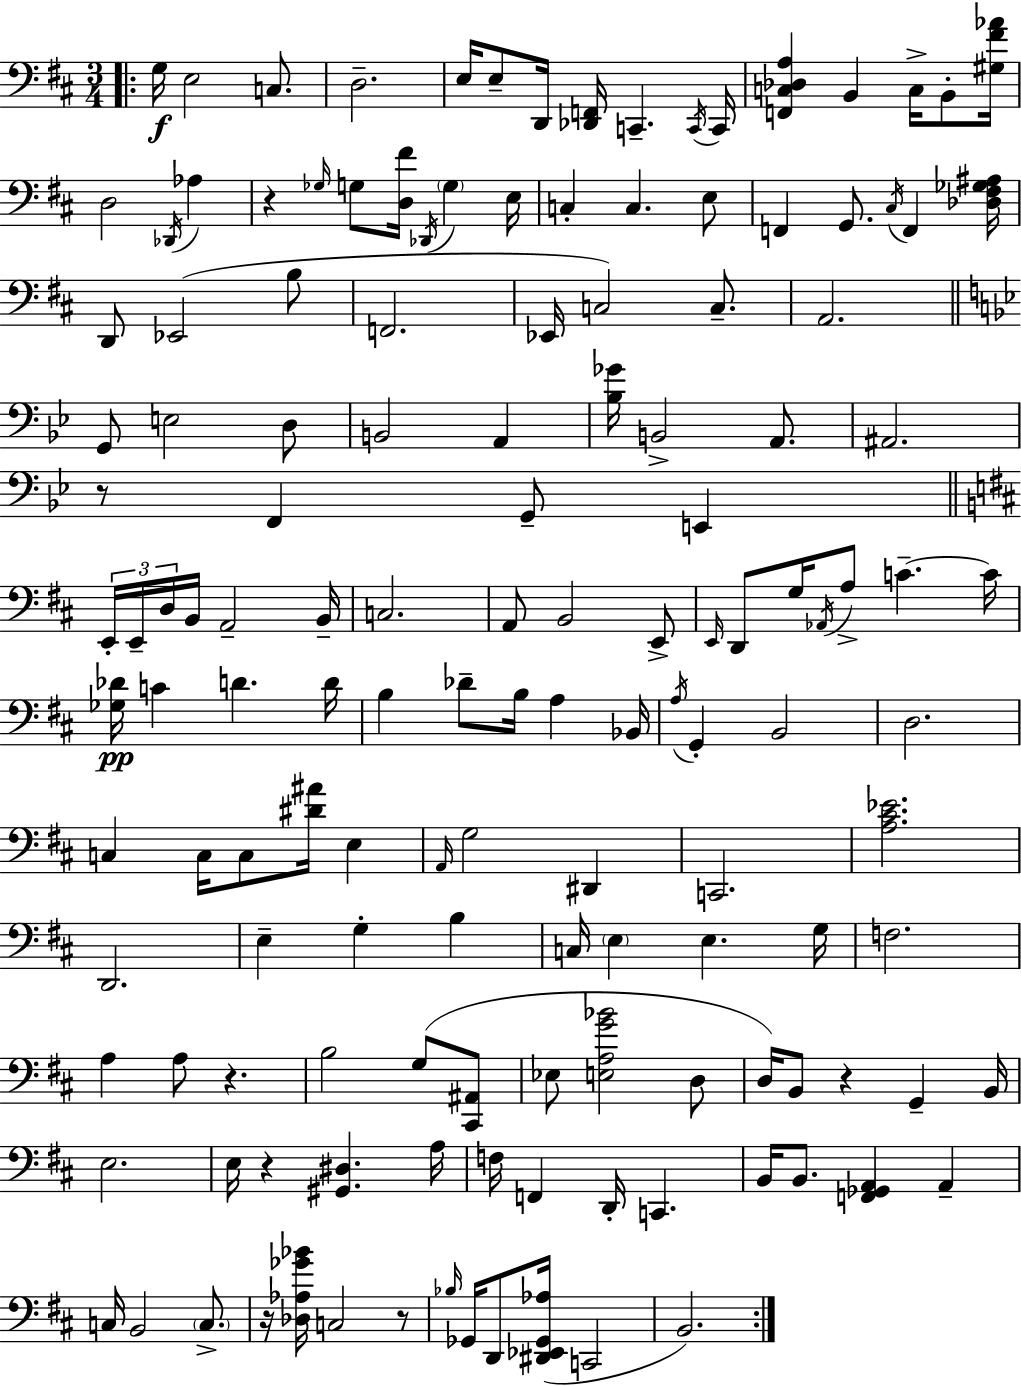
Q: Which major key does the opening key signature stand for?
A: D major